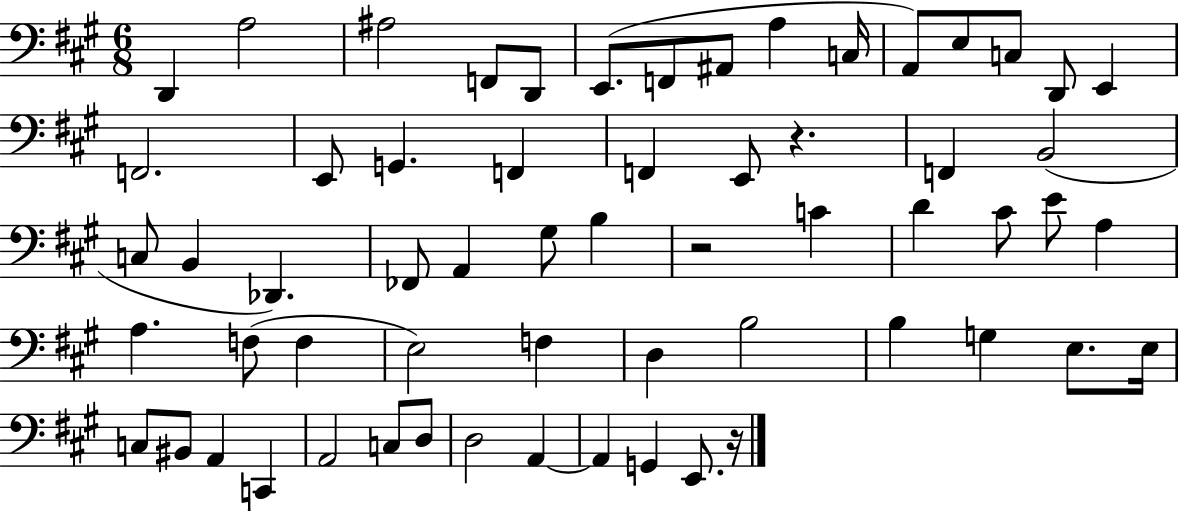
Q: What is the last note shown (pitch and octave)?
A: E2